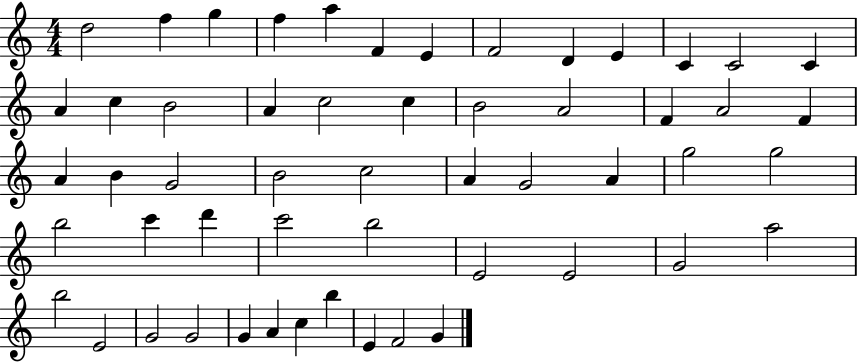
D5/h F5/q G5/q F5/q A5/q F4/q E4/q F4/h D4/q E4/q C4/q C4/h C4/q A4/q C5/q B4/h A4/q C5/h C5/q B4/h A4/h F4/q A4/h F4/q A4/q B4/q G4/h B4/h C5/h A4/q G4/h A4/q G5/h G5/h B5/h C6/q D6/q C6/h B5/h E4/h E4/h G4/h A5/h B5/h E4/h G4/h G4/h G4/q A4/q C5/q B5/q E4/q F4/h G4/q